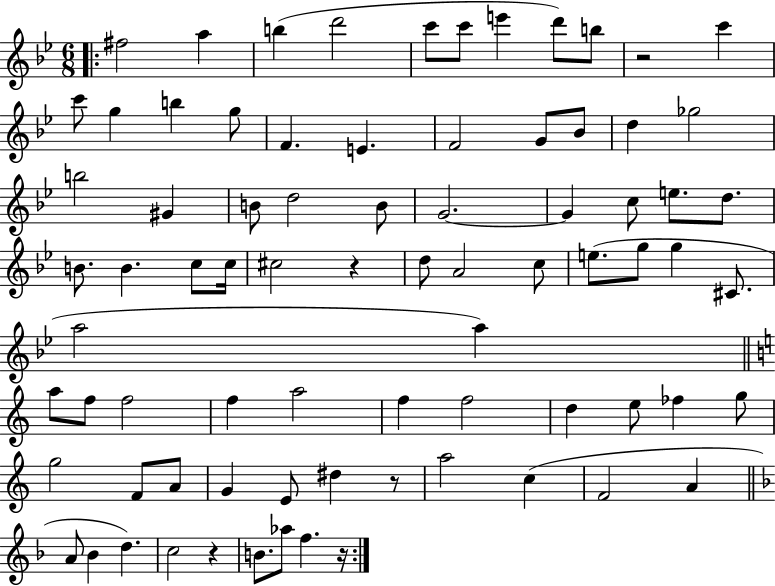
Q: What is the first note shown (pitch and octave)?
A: F#5